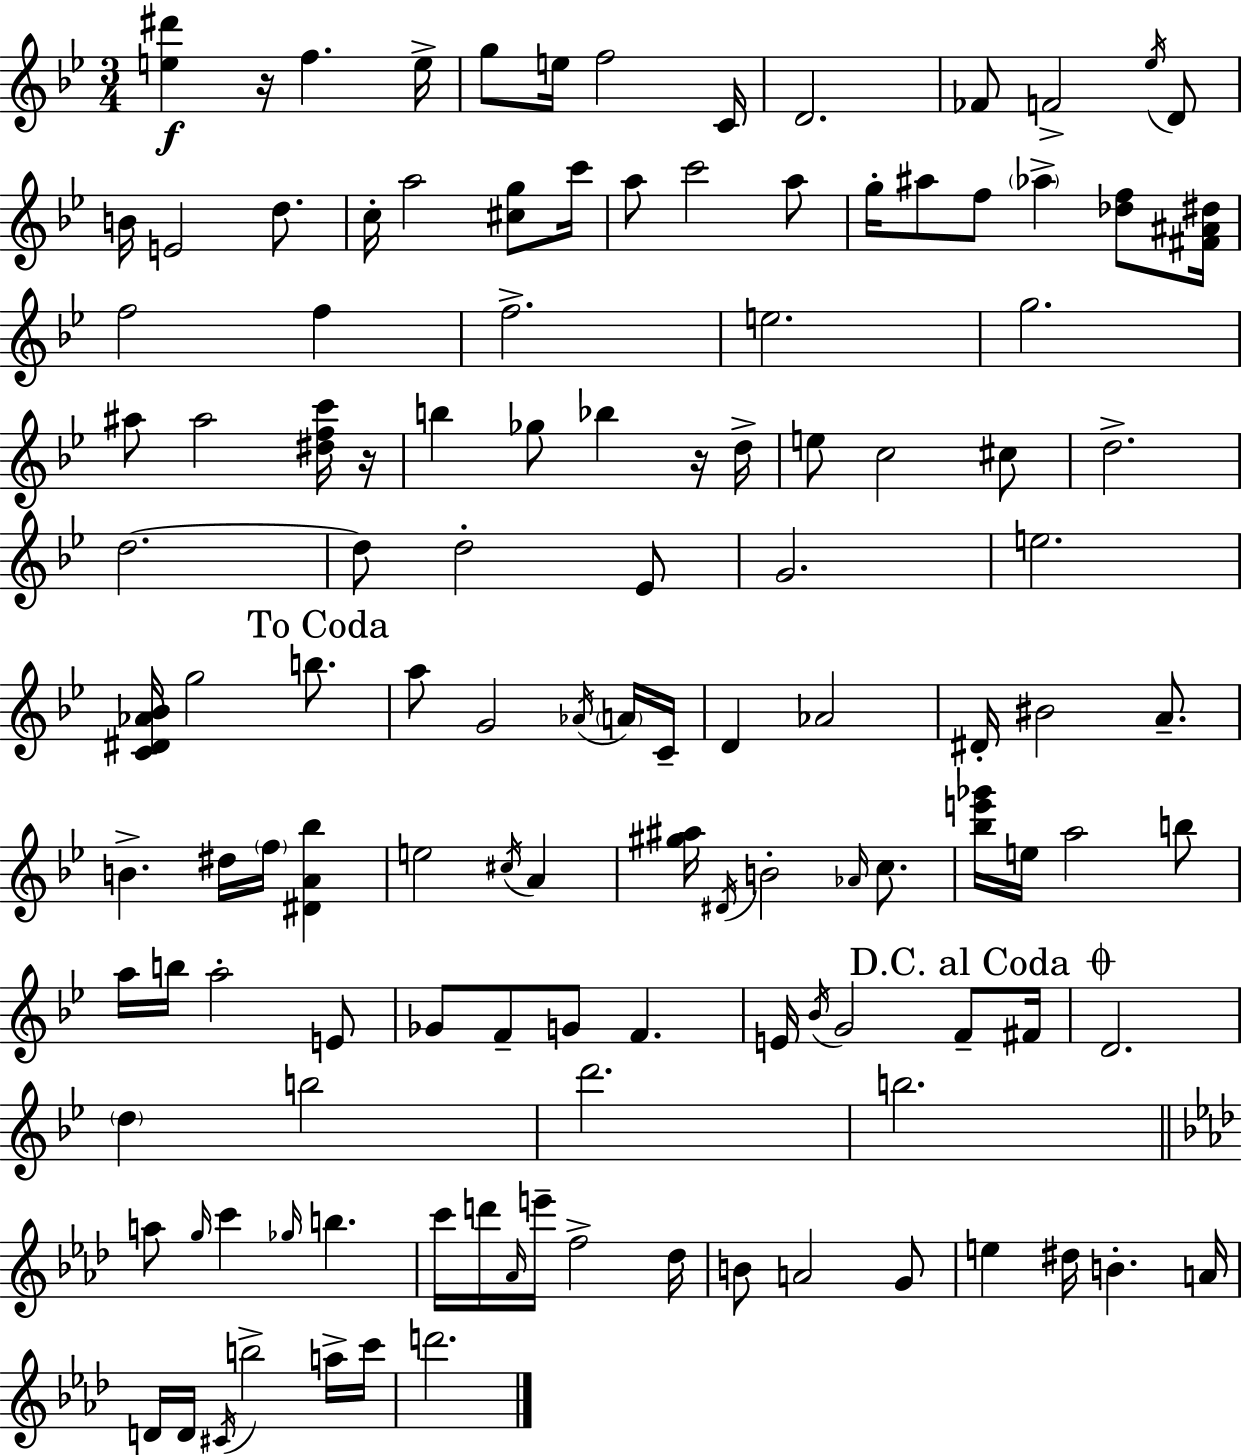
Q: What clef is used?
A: treble